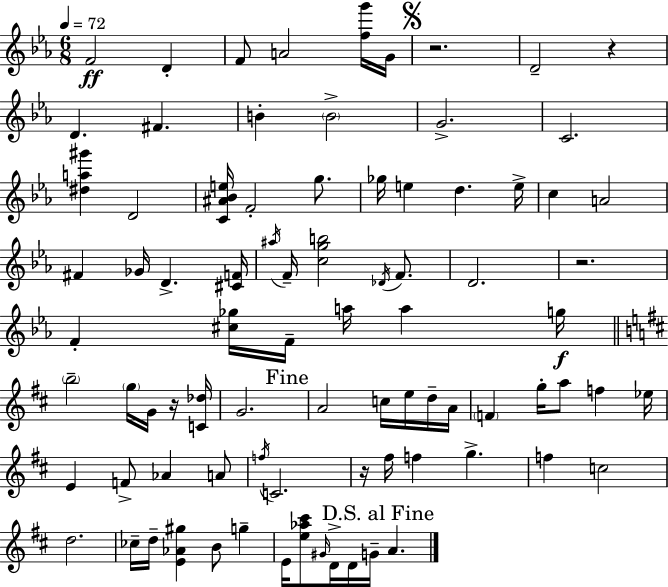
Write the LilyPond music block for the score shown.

{
  \clef treble
  \numericTimeSignature
  \time 6/8
  \key c \minor
  \tempo 4 = 72
  f'2\ff d'4-. | f'8 a'2 <f'' g'''>16 g'16 | \mark \markup { \musicglyph "scripts.segno" } r2. | d'2-- r4 | \break d'4. fis'4. | b'4-. \parenthesize b'2-> | g'2.-> | c'2. | \break <dis'' a'' gis'''>4 d'2 | <c' ais' bes' e''>16 f'2-. g''8. | ges''16 e''4 d''4. e''16-> | c''4 a'2 | \break fis'4 ges'16 d'4.-> <cis' f'>16 | \acciaccatura { ais''16 } f'16-- <c'' g'' b''>2 \acciaccatura { des'16 } f'8. | d'2. | r2. | \break f'4-. <cis'' ges''>16 f'16-- a''16 a''4 g''16\f | \bar "||" \break \key d \major \parenthesize b''2-- \parenthesize g''16 g'16 r16 <c' des''>16 | g'2. | \once \override Score.RehearsalMark.break-visibility = #begin-of-line-invisible \once \override Score.RehearsalMark.self-alignment-X = #RIGHT \mark "Fine" a'2 c''16 e''16 d''16-- a'16 | \parenthesize f'4 g''16-. a''8 f''4 ees''16 | \break e'4 f'8-> aes'4 a'8 | \acciaccatura { f''16 } c'2. | r16 fis''16 f''4 g''4.-> | f''4 c''2 | \break d''2. | ces''16-- d''16-- <e' aes' gis''>4 b'8 g''4-- | e'16 <e'' aes'' cis'''>8 \grace { gis'16 } d'16-> d'16 g'16-- a'4. | \once \override Score.RehearsalMark.break-visibility = #begin-of-line-invisible \once \override Score.RehearsalMark.self-alignment-X = #RIGHT \mark "D.S. al Fine" \bar "|."
}